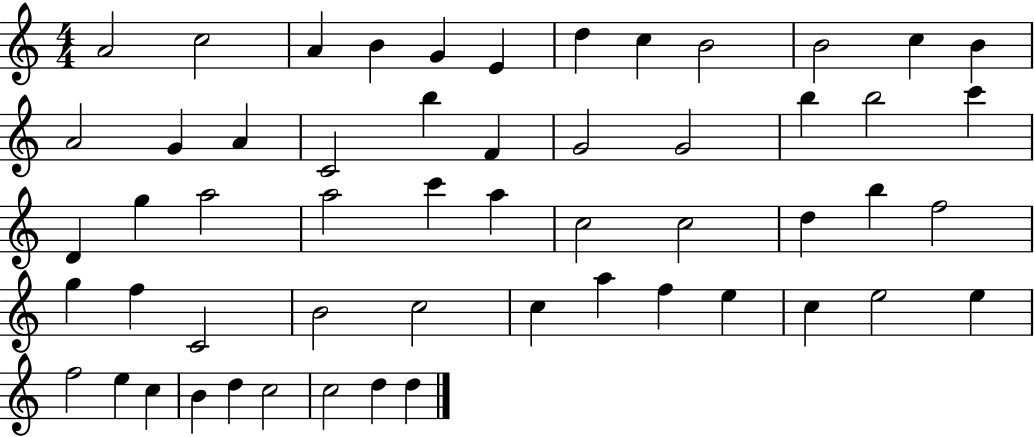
{
  \clef treble
  \numericTimeSignature
  \time 4/4
  \key c \major
  a'2 c''2 | a'4 b'4 g'4 e'4 | d''4 c''4 b'2 | b'2 c''4 b'4 | \break a'2 g'4 a'4 | c'2 b''4 f'4 | g'2 g'2 | b''4 b''2 c'''4 | \break d'4 g''4 a''2 | a''2 c'''4 a''4 | c''2 c''2 | d''4 b''4 f''2 | \break g''4 f''4 c'2 | b'2 c''2 | c''4 a''4 f''4 e''4 | c''4 e''2 e''4 | \break f''2 e''4 c''4 | b'4 d''4 c''2 | c''2 d''4 d''4 | \bar "|."
}